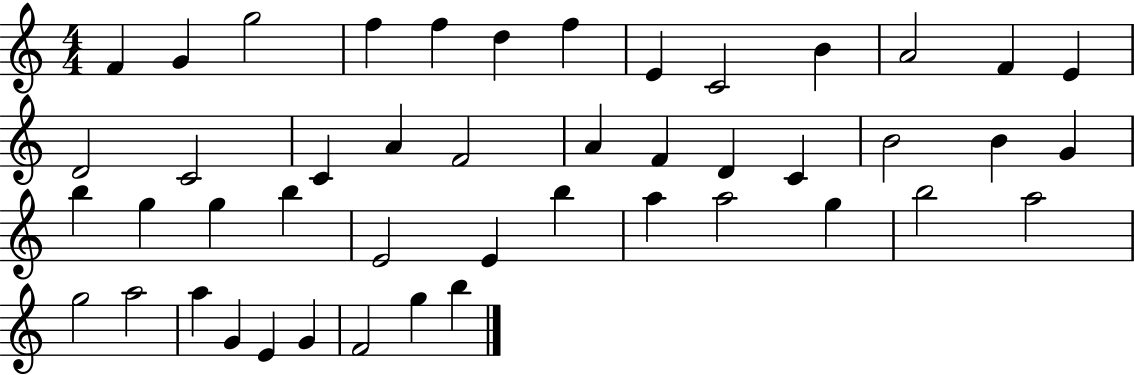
{
  \clef treble
  \numericTimeSignature
  \time 4/4
  \key c \major
  f'4 g'4 g''2 | f''4 f''4 d''4 f''4 | e'4 c'2 b'4 | a'2 f'4 e'4 | \break d'2 c'2 | c'4 a'4 f'2 | a'4 f'4 d'4 c'4 | b'2 b'4 g'4 | \break b''4 g''4 g''4 b''4 | e'2 e'4 b''4 | a''4 a''2 g''4 | b''2 a''2 | \break g''2 a''2 | a''4 g'4 e'4 g'4 | f'2 g''4 b''4 | \bar "|."
}